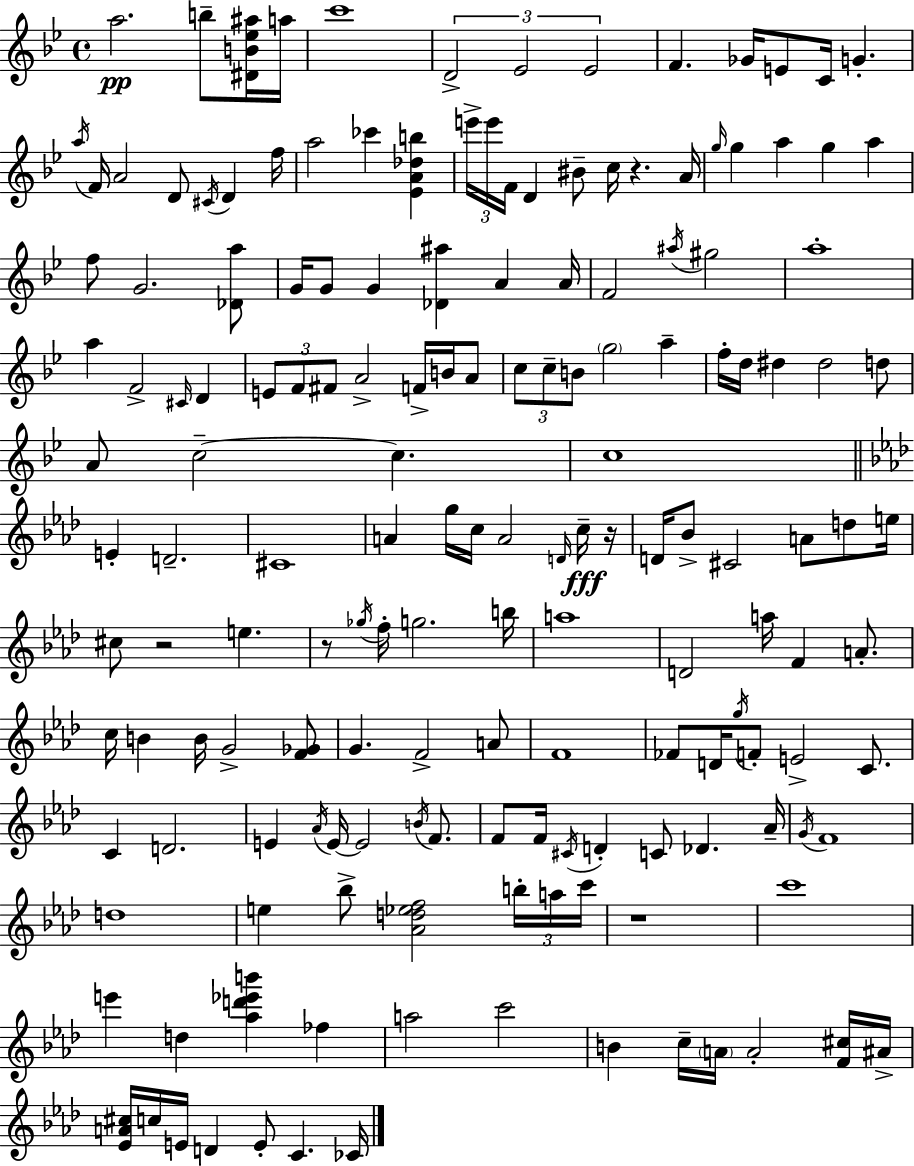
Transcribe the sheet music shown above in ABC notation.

X:1
T:
M:C
L:1/8
K:Bb
!pp!a6 !tenuto!=b [^D=Be^a]/2 =a/2 | c'8 | (3!accent!D4 E4 E4 | F3 _G/2 =E C/2 .=G3 |
{/a/2} F/2 A4 D {/^C/2} D2 f/2 | a4 _c'2 [EA_d=b]2 | (3!accent!=e'/2 =e'/2 F/2 D2 !tenuto!^B c/2 z3 A/2 | {g/2} g2 a2 g2 a2 |
f G6 [_Da] | G/2 G G2 [_D^a]2 =A2 =A/2 | F4 {/^a/2} ^g4 | .a8 |
a2 !accent!F4 {^C/2} D2 | (3=E F ^F !accent!A4 !accent!=F/2 =B/2 A | (3c !tenuto!c =B g4 !tenuto!a2 | .f/2 d/2 ^d2 ^d4 =d |
A !tenuto!c4- c3 | c8 ||
K:Fm
.=E2 !tenuto!=D6 | ^C8 | =A2 g/2 c/2 =A4 {=D/2} !fff!!tenuto!c/2 z/2 | =D/2 !accent!B ^C4 =A =d =e/2 |
^c z4 =e3 | z {/_g/2} .f/2 =g6 =b/2 | =a8 | =D4 =a/2 F2 .=A3/2 |
c/2 =B2 =B/2 !accent!G4 [F_G] | G3 !accent!F4 =A | F8 | _F =D/2 {/g/2} .=F !accent!=E4 C3/2 |
C2 =D6 | =E2 {/A/2} =E/2- =E4 {/=B/2} F3/2 | F F/2 {/^C/2} .=D2 =C _D3 !tenuto!A/2 | {/G/2} F8 |
=d8 | =e2 !accent!b [A=d_ef]4 (3.=b/2 =a/2 c'/2 | z8 | c'8 |
=e'2 =d2 [a=d'_e'=b']2 _f2 | =a4 c'4 | =B2 !tenuto!c/2 =A/2 .=A4 [F^c]/2 !accent!^A/2 | [E=A^c]/2 =c/2 =E/2 =D2 .=E =C3 _C/2 |]